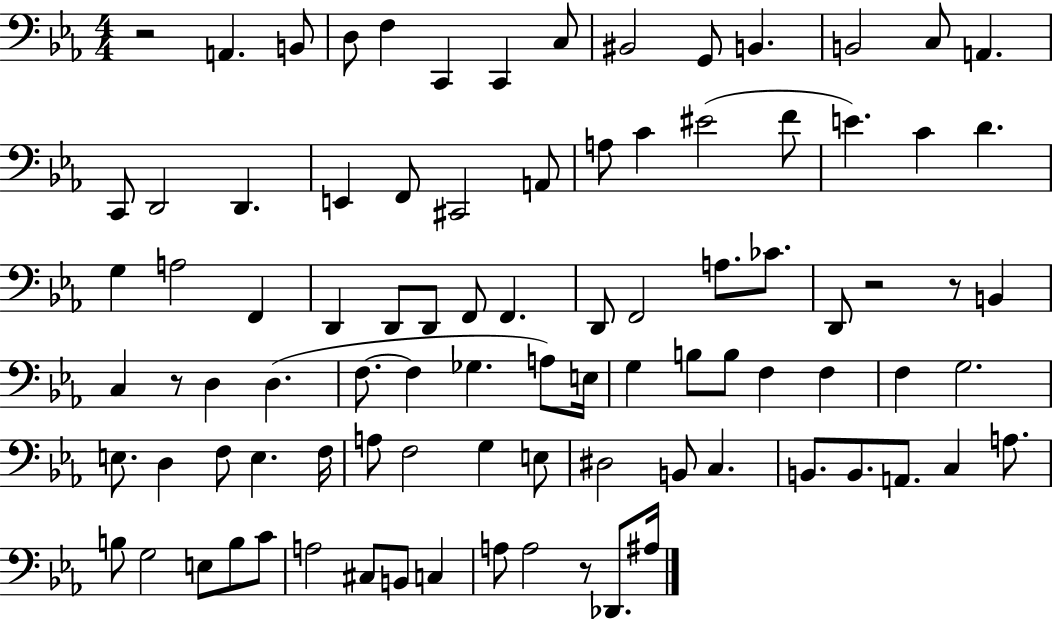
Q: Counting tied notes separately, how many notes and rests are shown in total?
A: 91